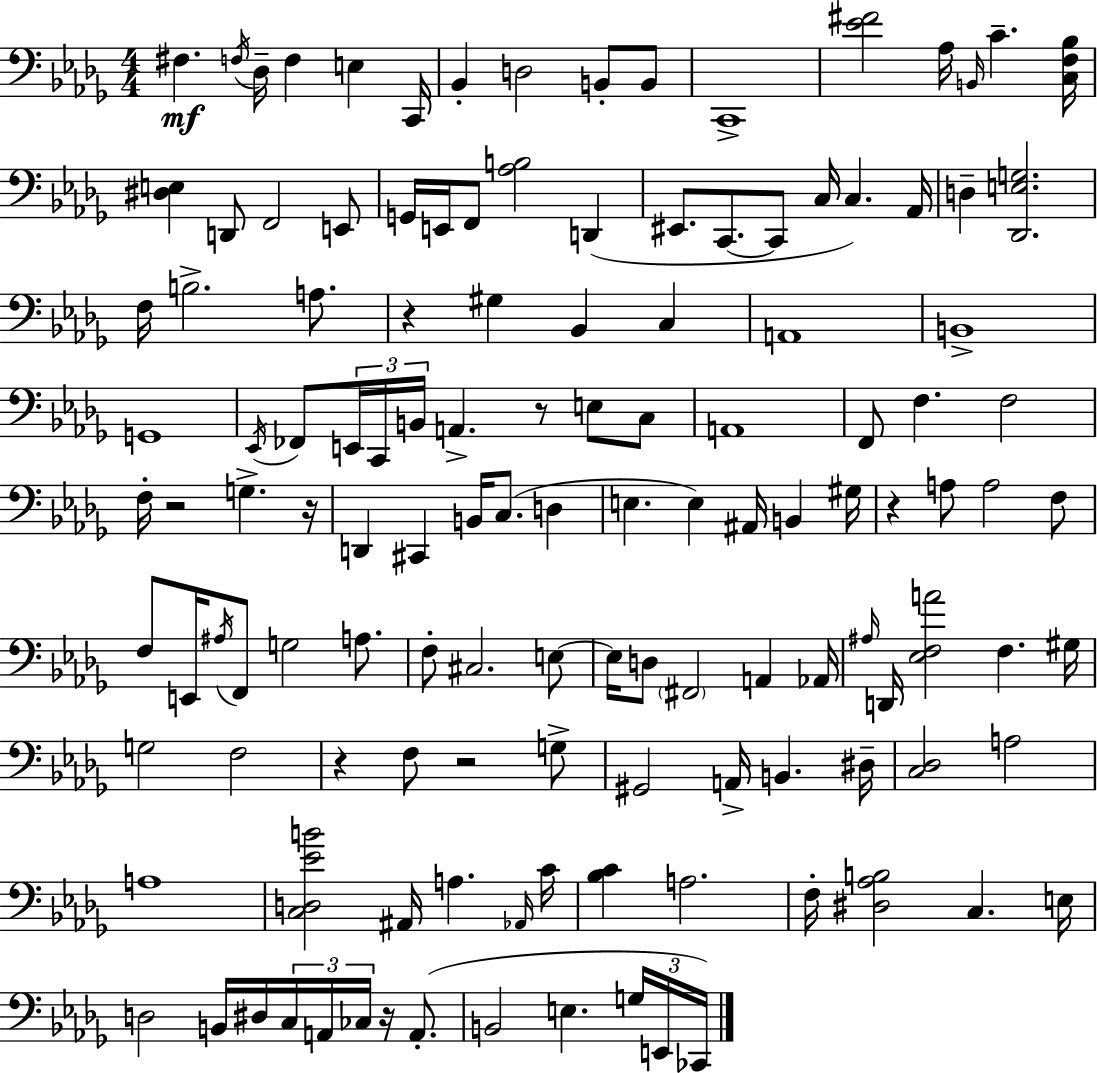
F#3/q. {F3/s} Db3/s F3/q E3/q C2/s Bb2/q D3/h B2/e B2/e C2/w [Eb4,F#4]/h Ab3/s {B2/s} C4/q. [C3,F3,Bb3]/s [D#3,E3]/q D2/e F2/h E2/e G2/s E2/s F2/e [Ab3,B3]/h D2/q E#2/e. C2/e. C2/e C3/s C3/q. Ab2/s D3/q [Db2,E3,G3]/h. F3/s B3/h. A3/e. R/q G#3/q Bb2/q C3/q A2/w B2/w G2/w {Eb2/s} Fb2/e 3(E2/s C2/s B2/s) A2/q. R/e E3/e C3/e A2/w F2/e F3/q. F3/h F3/s R/h G3/q. R/s D2/q C#2/q B2/s C3/e. D3/q E3/q. E3/q A#2/s B2/q G#3/s R/q A3/e A3/h F3/e F3/e E2/s {A#3/s} F2/e G3/h A3/e. F3/e C#3/h. E3/e E3/s D3/e F#2/h A2/q Ab2/s {A#3/s} D2/s [Eb3,F3,A4]/h F3/q. G#3/s G3/h F3/h R/q F3/e R/h G3/e G#2/h A2/s B2/q. D#3/s [C3,Db3]/h A3/h A3/w [C3,D3,Eb4,B4]/h A#2/s A3/q. {Ab2/s} C4/s [Bb3,C4]/q A3/h. F3/s [D#3,Ab3,B3]/h C3/q. E3/s D3/h B2/s D#3/s 3(C3/s A2/s Cb3/s) R/s A2/e. B2/h E3/q. 3(G3/s E2/s Cb2/s)